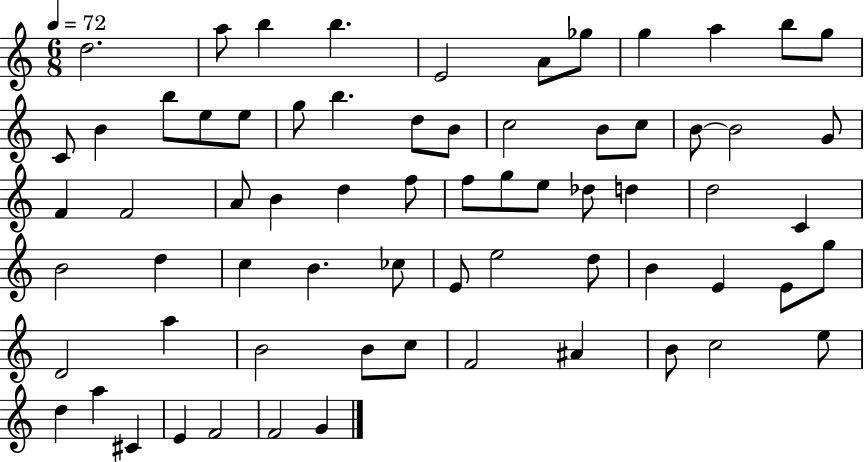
{
  \clef treble
  \numericTimeSignature
  \time 6/8
  \key c \major
  \tempo 4 = 72
  d''2. | a''8 b''4 b''4. | e'2 a'8 ges''8 | g''4 a''4 b''8 g''8 | \break c'8 b'4 b''8 e''8 e''8 | g''8 b''4. d''8 b'8 | c''2 b'8 c''8 | b'8~ b'2 g'8 | \break f'4 f'2 | a'8 b'4 d''4 f''8 | f''8 g''8 e''8 des''8 d''4 | d''2 c'4 | \break b'2 d''4 | c''4 b'4. ces''8 | e'8 e''2 d''8 | b'4 e'4 e'8 g''8 | \break d'2 a''4 | b'2 b'8 c''8 | f'2 ais'4 | b'8 c''2 e''8 | \break d''4 a''4 cis'4 | e'4 f'2 | f'2 g'4 | \bar "|."
}